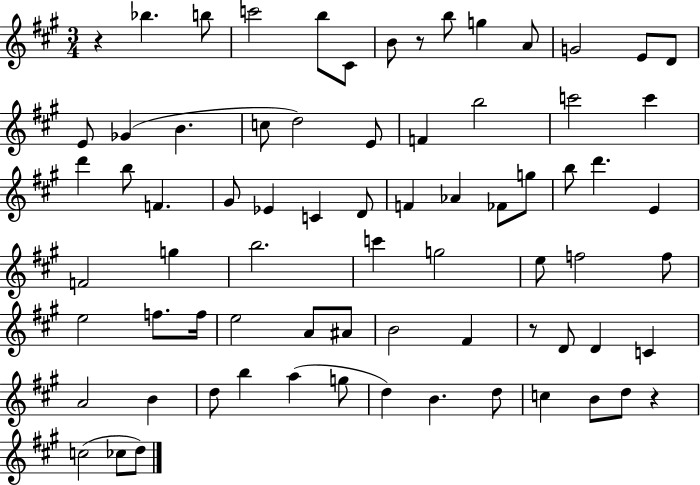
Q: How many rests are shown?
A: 4